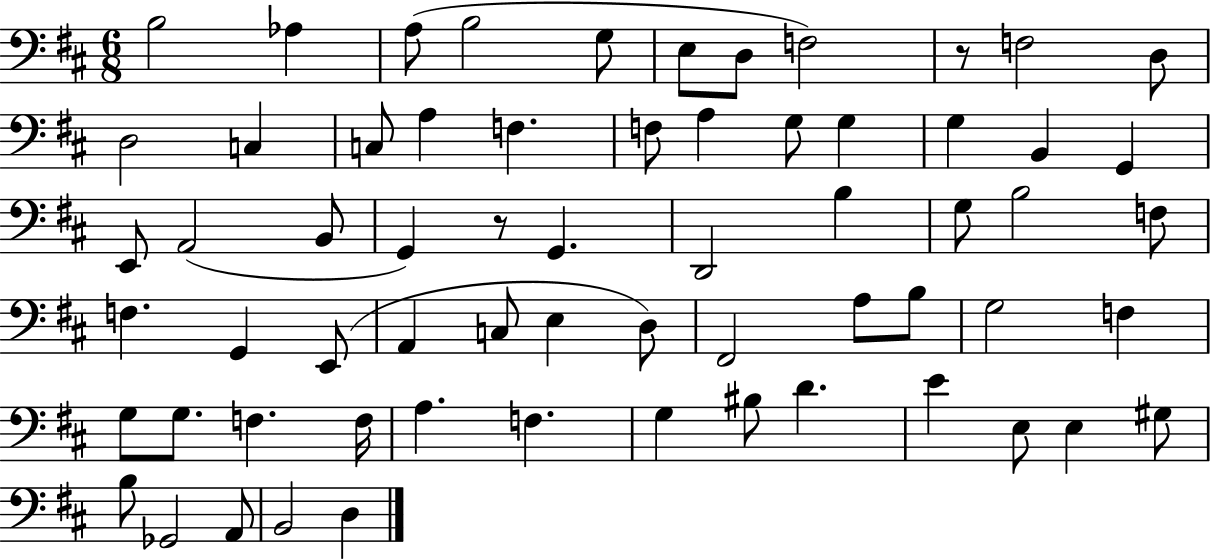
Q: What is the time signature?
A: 6/8